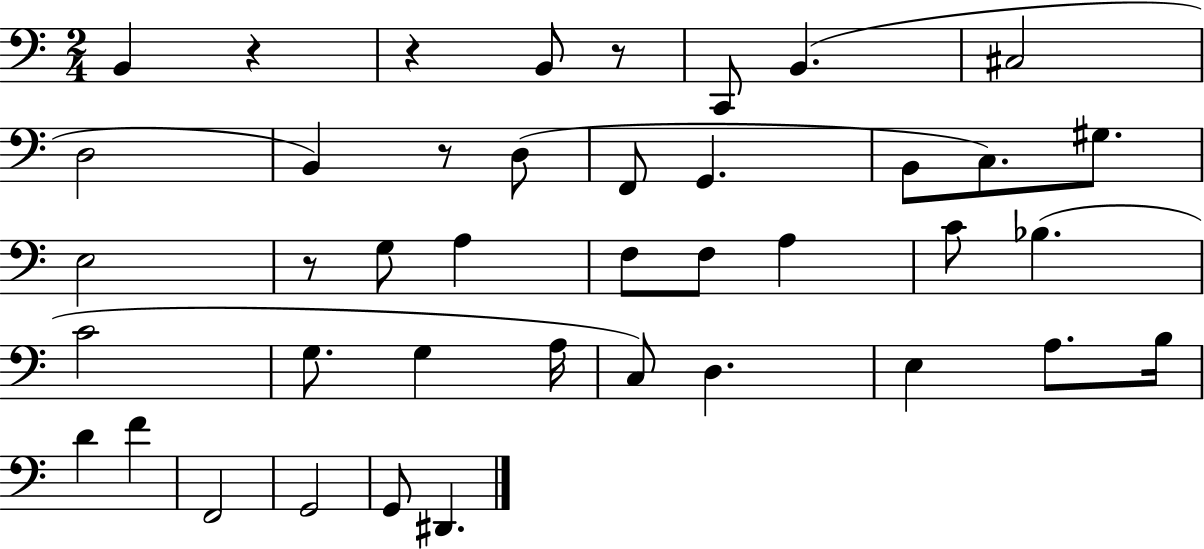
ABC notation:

X:1
T:
M:2/4
L:1/8
K:C clef=bass
B,,2 z2 | z2 B,, z | C,, (B,,3 | ^C,4 |
D,4 | B,,2) z (D, | F,, G,,3 | B,, C,3/2) ^G,3/2 |
E,4 | z G, A,2 | F, F, A,2 | C (_B,3 |
C4 | G,3/2 G,2 A,/2 | C,) D,3 | E,2 A,3/2 B,/2 |
D2 F2 | F,,4 | G,,4 | G,, ^D,,3 |]